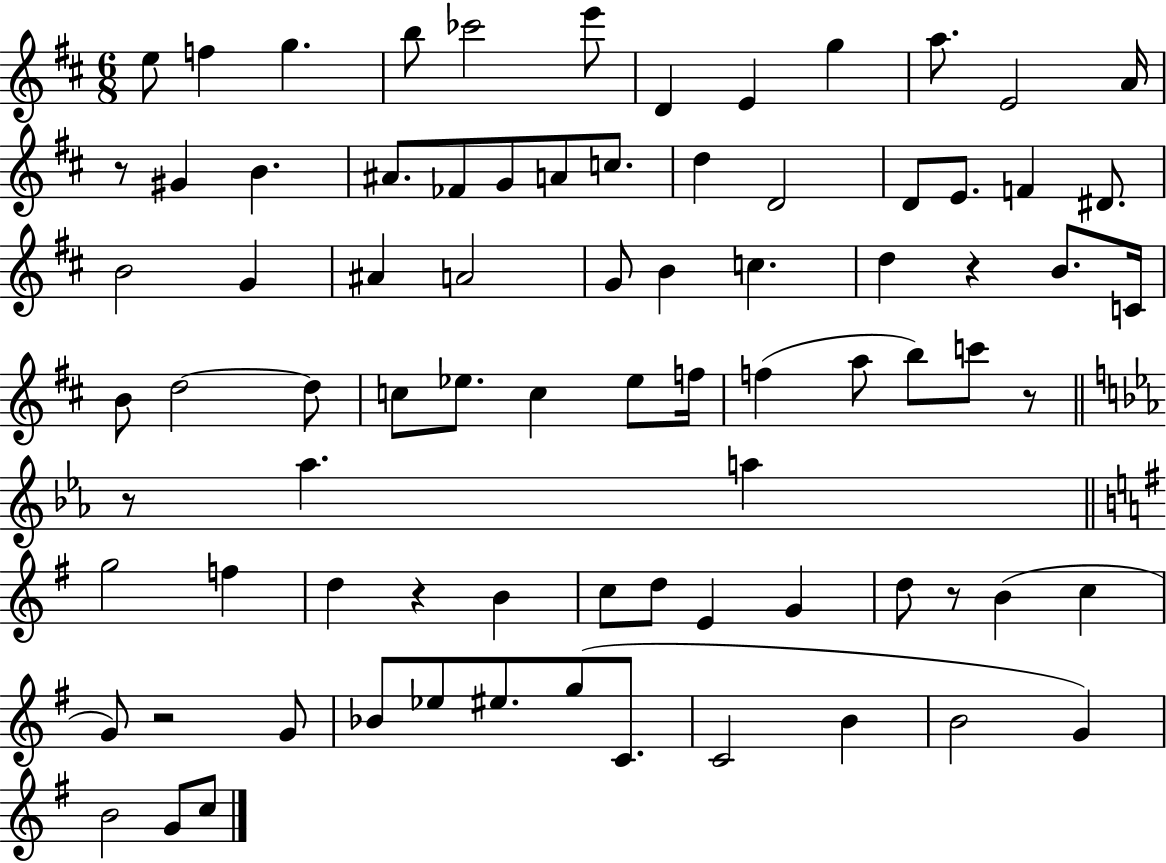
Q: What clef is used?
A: treble